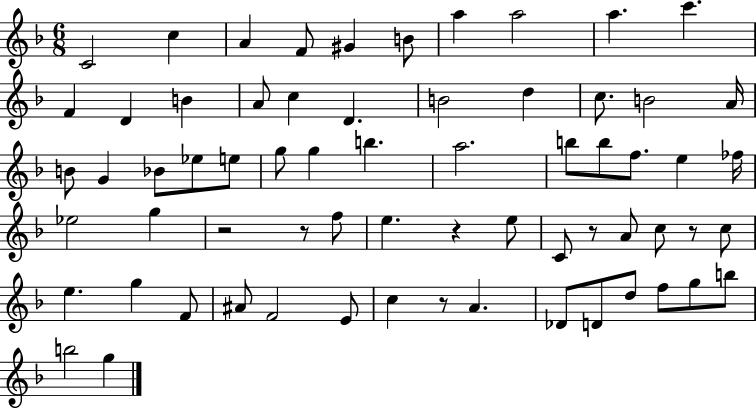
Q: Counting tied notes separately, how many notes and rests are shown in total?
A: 66